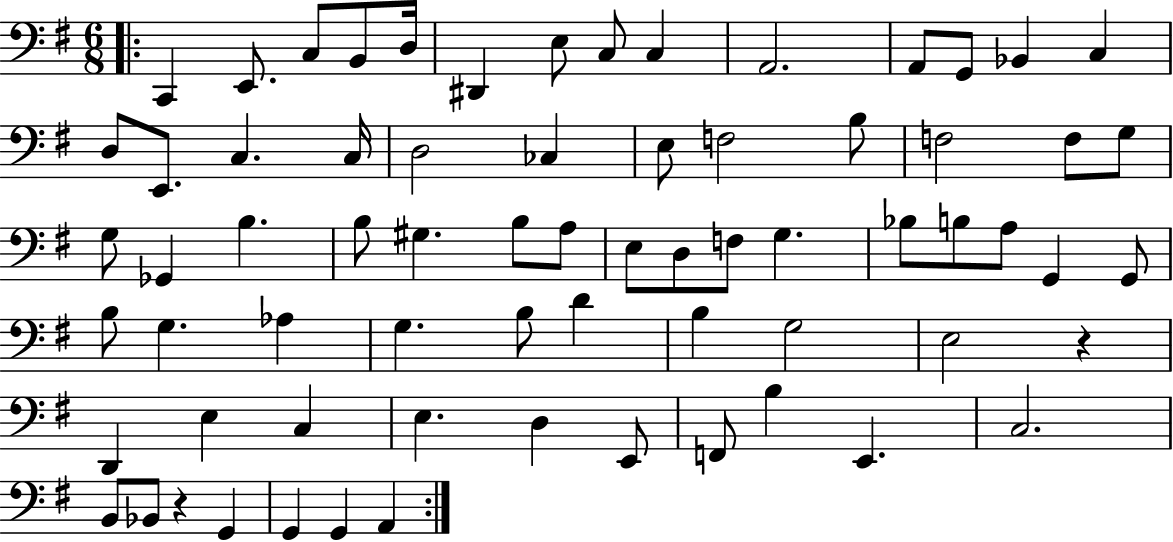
X:1
T:
M:6/8
L:1/8
K:G clef=bass
|: C,,2 E,,3/2 C, B,, D,/2 | ^D,,2 E, C, C,2 | A,,6 | A,, G,, _B,,2 C,2 |
D, E,,3/2 C,3 C,/2 | D,4 _C,2 | E, =F,4 B, | =F,4 =F, G, |
G, _G,,2 B,3 | B, ^G,3 B, A, | E, D, =F, G,3 | _B, =B, A, G,,2 G,, |
B, G,3 _A,2 | G,3 B, D2 | B,2 G,4 | E,4 z2 |
D,,2 E,2 C,2 | E,3 D,2 E,, | =F,, B,2 E,,3 | C,6 |
B,, _B,, z2 G,,2 | G,,2 G,,2 A,,2 :|